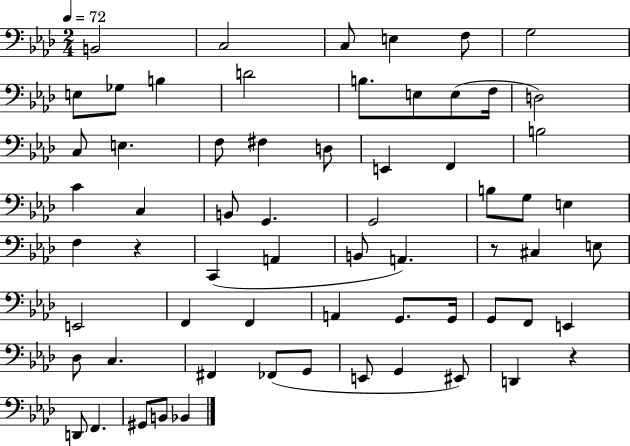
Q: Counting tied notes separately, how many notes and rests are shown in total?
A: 64